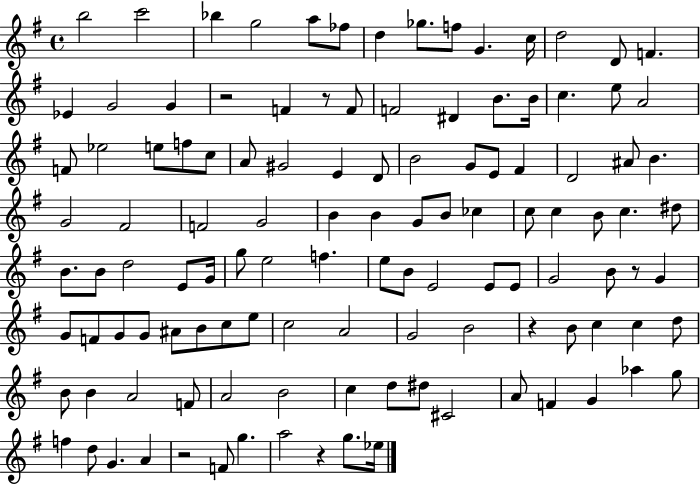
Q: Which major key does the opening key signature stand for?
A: G major